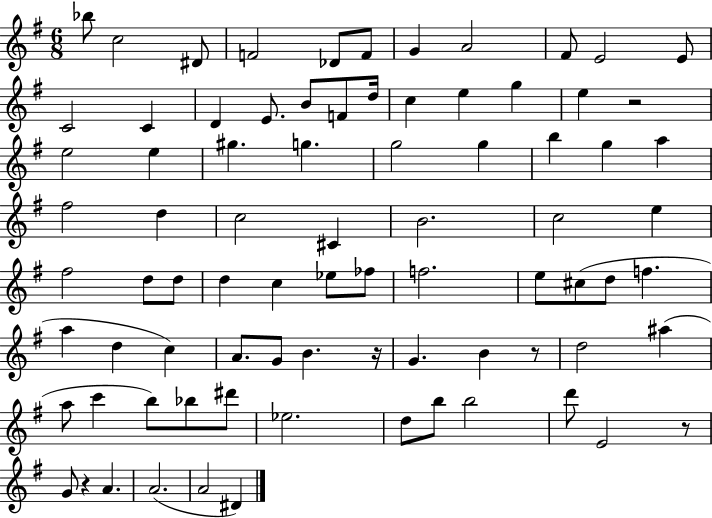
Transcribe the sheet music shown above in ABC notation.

X:1
T:
M:6/8
L:1/8
K:G
_b c4 ^D | =F4 _D =F | G2 A4 | F E4 E |
C4 C2 | D2 E3/2 B =F d/2 | c2 e2 g2 | e2 z4 |
e4 e2 | ^g3 =g3 | g4 g2 | b2 g2 a2 |
f4 d2 | c4 ^C2 | B6 | c4 e2 |
f4 d d | d2 c2 _e _f | =f6 | e (^c d =f3 |
a2 d2 c2) | A3/2 G B3 z/2 | G3 B2 z | d4 (^a2 |
a c'2 b) _b ^d' | _e6 | d b b4 | d' E4 z |
G z2 A3 | (A6 | A4 ^D2) |]